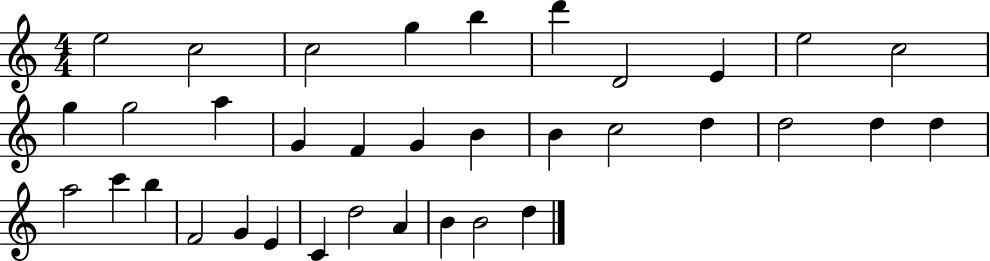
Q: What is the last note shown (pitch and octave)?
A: D5